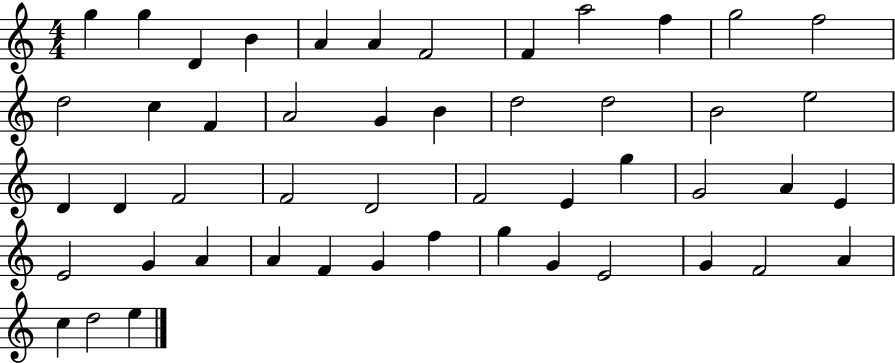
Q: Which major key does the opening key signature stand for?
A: C major